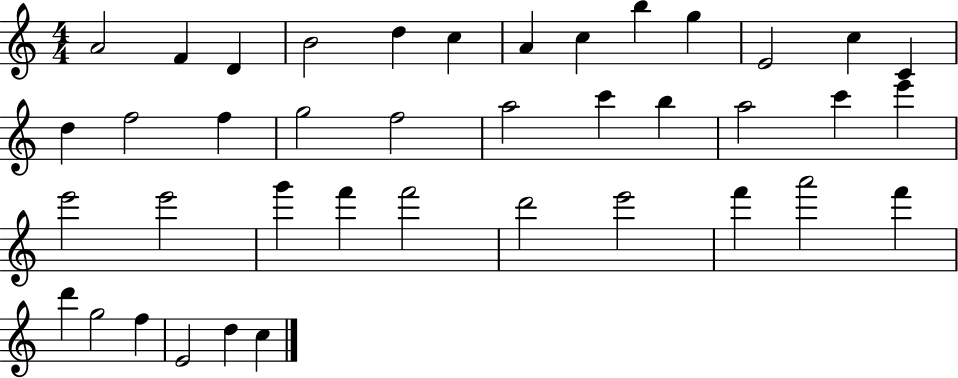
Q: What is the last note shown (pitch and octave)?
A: C5